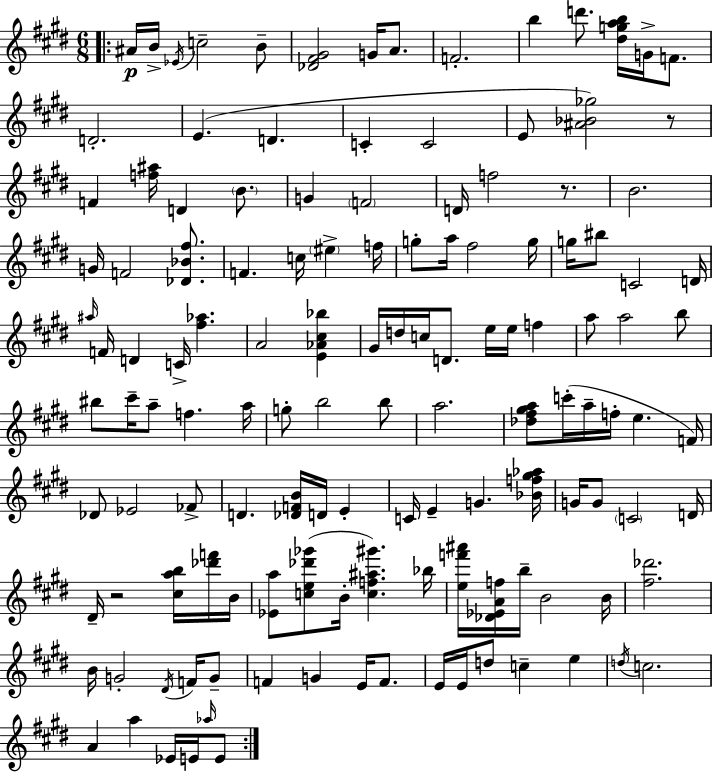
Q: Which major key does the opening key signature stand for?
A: E major